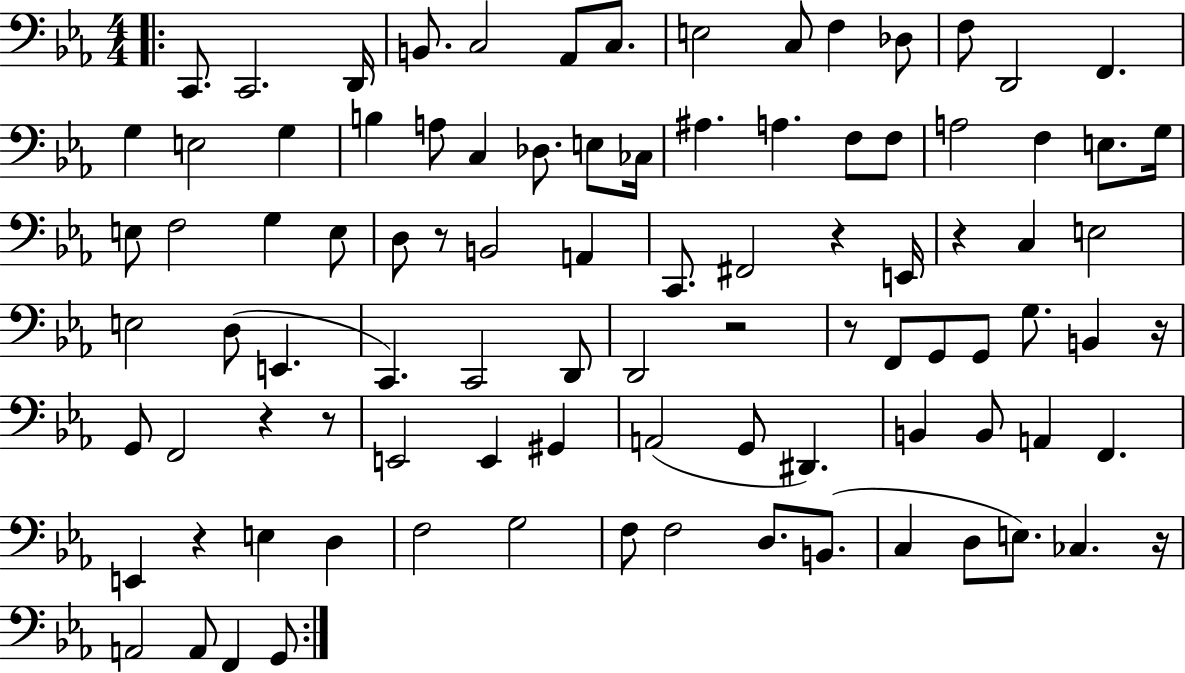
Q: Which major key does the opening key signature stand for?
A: Eb major